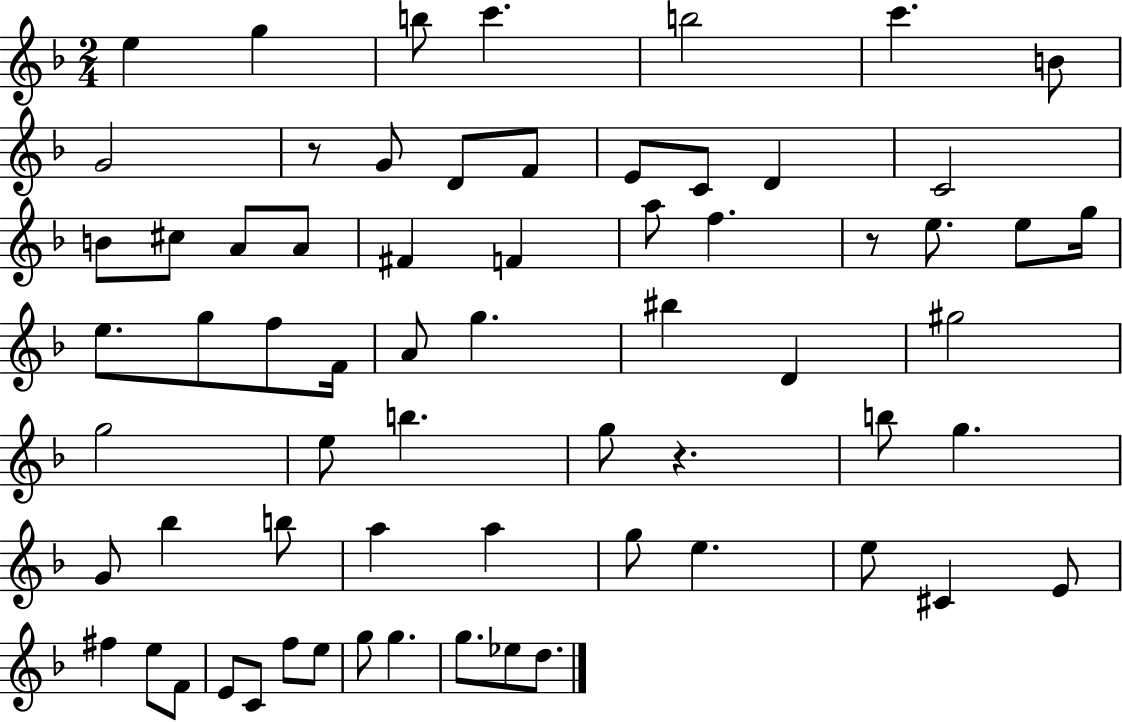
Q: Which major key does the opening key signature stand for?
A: F major